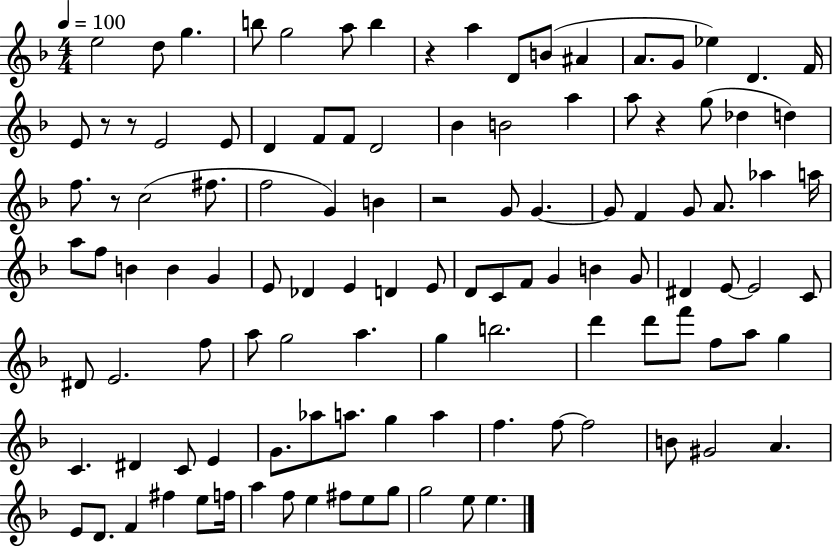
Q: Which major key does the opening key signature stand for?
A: F major